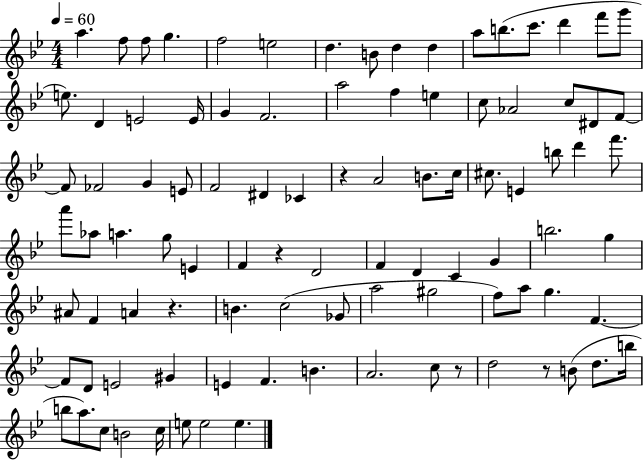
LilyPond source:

{
  \clef treble
  \numericTimeSignature
  \time 4/4
  \key bes \major
  \tempo 4 = 60
  a''4. f''8 f''8 g''4. | f''2 e''2 | d''4. b'8 d''4 d''4 | a''8 b''8.( c'''8. d'''4 f'''8 g'''8 | \break e''8.) d'4 e'2 e'16 | g'4 f'2. | a''2 f''4 e''4 | c''8 aes'2 c''8 dis'8 f'8~ | \break f'8 fes'2 g'4 e'8 | f'2 dis'4 ces'4 | r4 a'2 b'8. c''16 | cis''8. e'4 b''8 d'''4 f'''8. | \break a'''8 aes''8 a''4. g''8 e'4 | f'4 r4 d'2 | f'4 d'4 c'4 g'4 | b''2. g''4 | \break ais'8 f'4 a'4 r4. | b'4. c''2( ges'8 | a''2 gis''2 | f''8) a''8 g''4. f'4.~ | \break f'8 d'8 e'2 gis'4 | e'4 f'4. b'4. | a'2. c''8 r8 | d''2 r8 b'8( d''8. b''16 | \break b''8 a''8.) c''8 b'2 c''16 | e''8 e''2 e''4. | \bar "|."
}